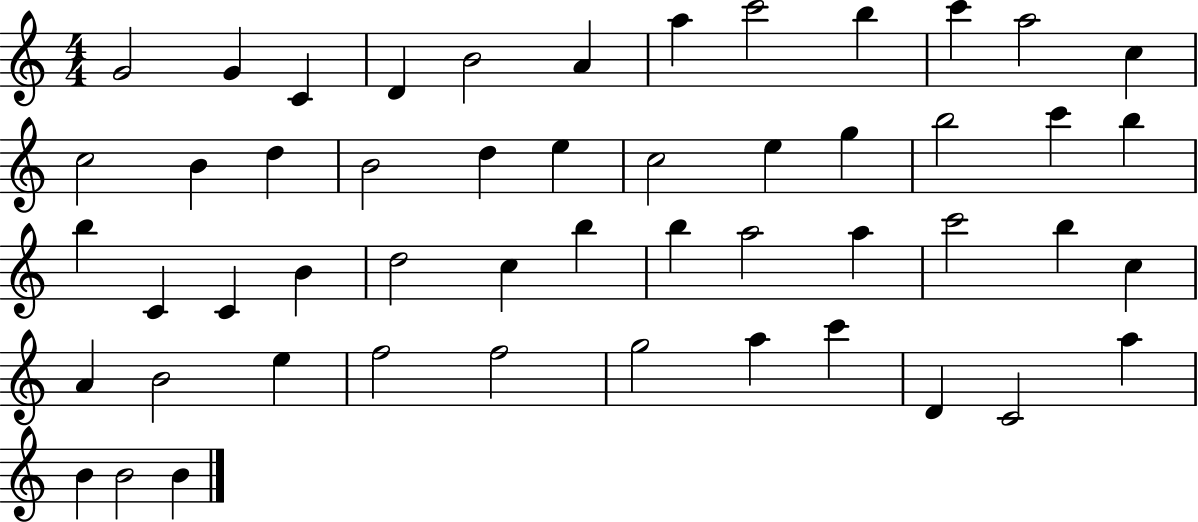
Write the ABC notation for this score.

X:1
T:
M:4/4
L:1/8
K:C
G4 G2 C2 | D2 B4 A2 | a2 c'4 b2 | c'2 a4 c2 |
c4 B2 d2 | B4 d2 e2 | c4 e2 g2 | b4 c'2 b2 |
b2 C2 C2 B2 | d4 c2 b2 | b2 a4 a2 | c'4 b2 c2 |
A2 B4 e2 | f4 f4 | g4 a2 c'2 | D2 C4 a2 |
B2 B4 B2 |]